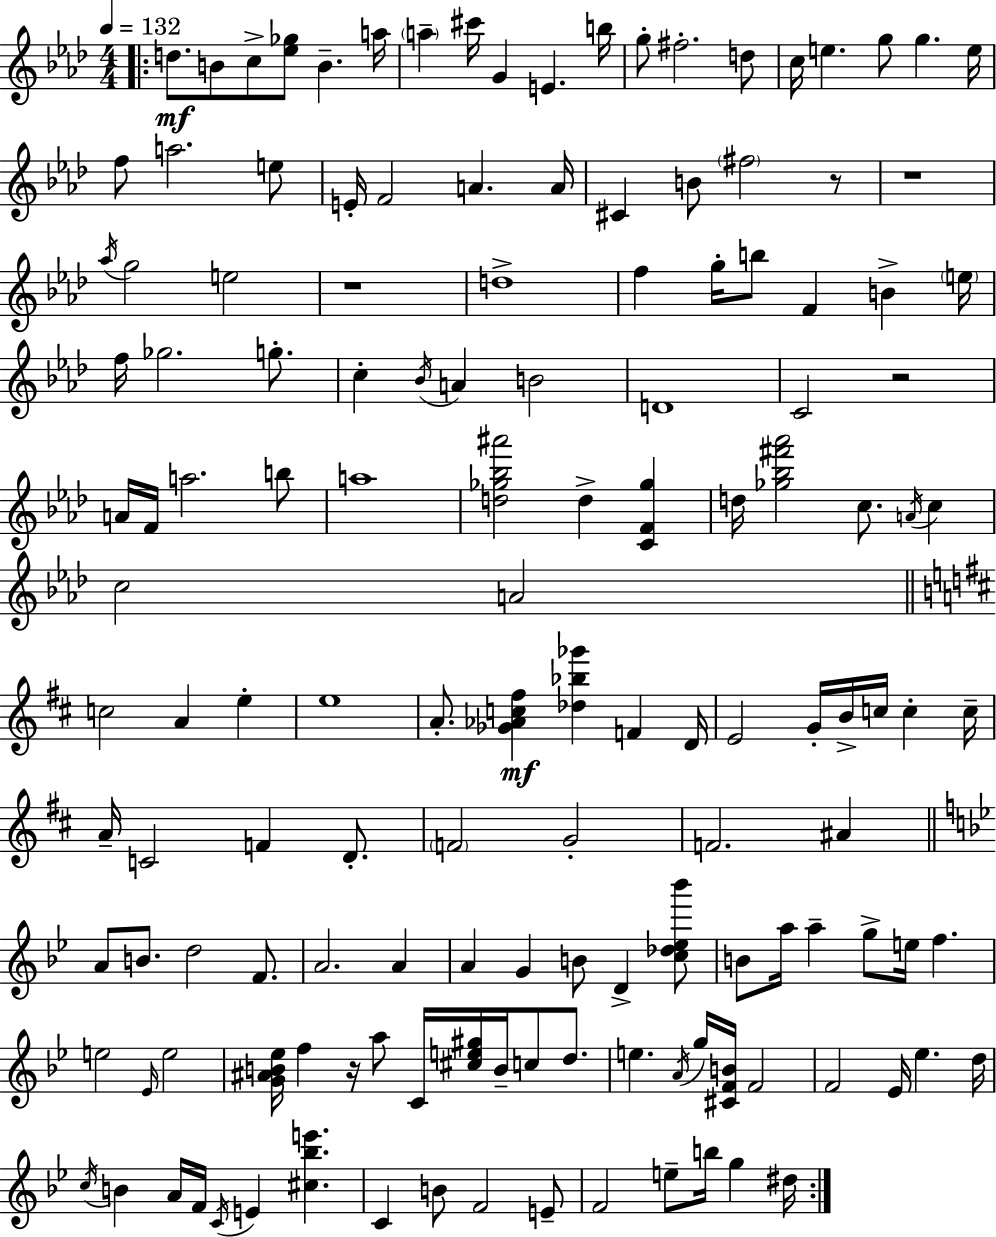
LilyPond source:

{
  \clef treble
  \numericTimeSignature
  \time 4/4
  \key aes \major
  \tempo 4 = 132
  \repeat volta 2 { \bar ".|:" d''8.\mf b'8 c''8-> <ees'' ges''>8 b'4.-- a''16 | \parenthesize a''4-- cis'''16 g'4 e'4. b''16 | g''8-. fis''2.-. d''8 | c''16 e''4. g''8 g''4. e''16 | \break f''8 a''2. e''8 | e'16-. f'2 a'4. a'16 | cis'4 b'8 \parenthesize fis''2 r8 | r1 | \break \acciaccatura { aes''16 } g''2 e''2 | r1 | d''1-> | f''4 g''16-. b''8 f'4 b'4-> \parenthesize e''16 | \break f''16 ges''2. g''8.-. | c''4-. \acciaccatura { bes'16 } a'4 b'2 | d'1 | c'2 r2 | \break a'16 f'16 a''2. b''8 | a''1 | <d'' ges'' bes'' ais'''>2 d''4-> <c' f' ges''>4 | d''16 <ges'' bes'' fis''' aes'''>2 c''8. \acciaccatura { a'16 } c''4 | \break c''2 a'2 | \bar "||" \break \key d \major c''2 a'4 e''4-. | e''1 | a'8.-. <ges' aes' c'' fis''>4\mf <des'' bes'' ges'''>4 f'4 d'16 | e'2 g'16-. b'16-> c''16 c''4-. c''16-- | \break a'16-- c'2 f'4 d'8.-. | \parenthesize f'2 g'2-. | f'2. ais'4 | \bar "||" \break \key g \minor a'8 b'8. d''2 f'8. | a'2. a'4 | a'4 g'4 b'8 d'4-> <c'' des'' ees'' bes'''>8 | b'8 a''16 a''4-- g''8-> e''16 f''4. | \break e''2 \grace { ees'16 } e''2 | <g' ais' b' ees''>16 f''4 r16 a''8 c'16 <cis'' e'' gis''>16 b'16-- c''8 d''8. | e''4. \acciaccatura { a'16 } g''16 <cis' f' b'>16 f'2 | f'2 ees'16 ees''4. d''16 | \break \acciaccatura { c''16 } b'4 a'16 f'16 \acciaccatura { c'16 } e'4 <cis'' bes'' e'''>4. | c'4 b'8 f'2 e'8-- | f'2 e''8-- b''16 g''4 dis''16 | }
}